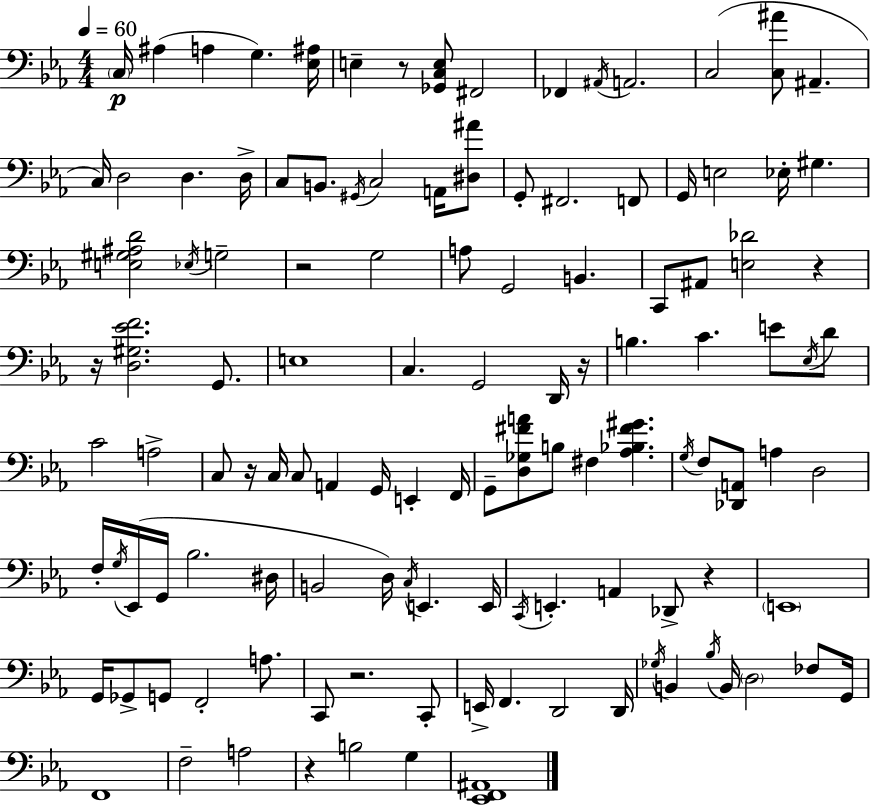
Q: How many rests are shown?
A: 9